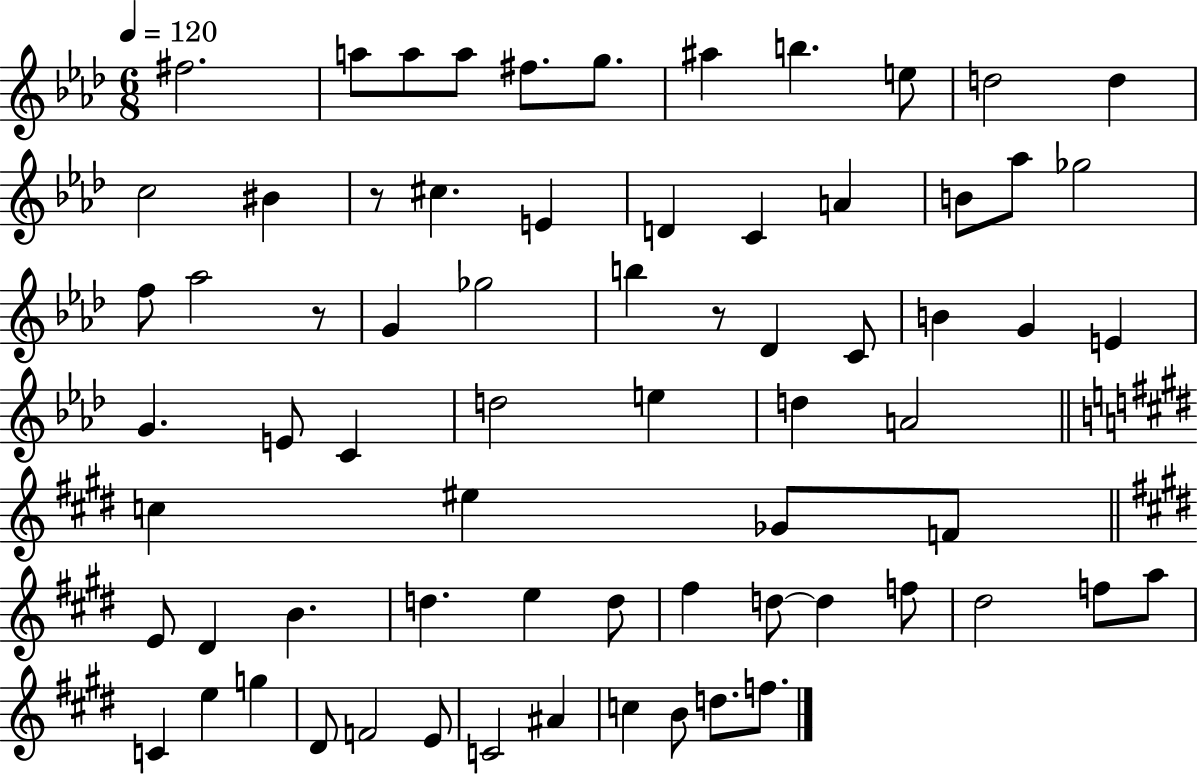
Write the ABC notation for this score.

X:1
T:
M:6/8
L:1/8
Q:1/4=120
K:Ab
^f6 | =a =a =a ^f3/2 g3/2 | ^a2 =b3 =e | =d4 =d2 |
c4 ^B2 | z ^c3 =E2 | =D2 C2 =A2 | =B a _g4 |
f a4 z | G2 _g4 | =b2 z D2 C | =B2 G2 =E2 |
G3 =E C2 | =d4 =e2 | =d2 =A4 ||
K:E
=c2 ^e2 _G =F ||
K:E
E D2 B3 | =d3 e2 =d | f2 =d- =d2 =f | d4 =f a |
=C2 e2 =g2 | D =F4 E | =C4 ^A2 | =c2 B =d3/2 =f3/2 |]